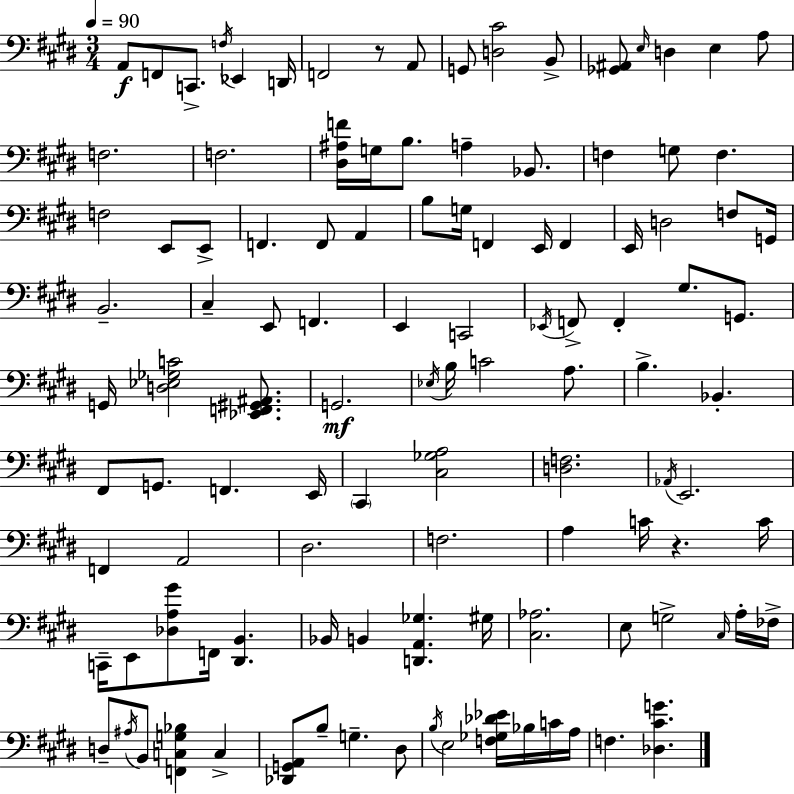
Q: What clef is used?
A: bass